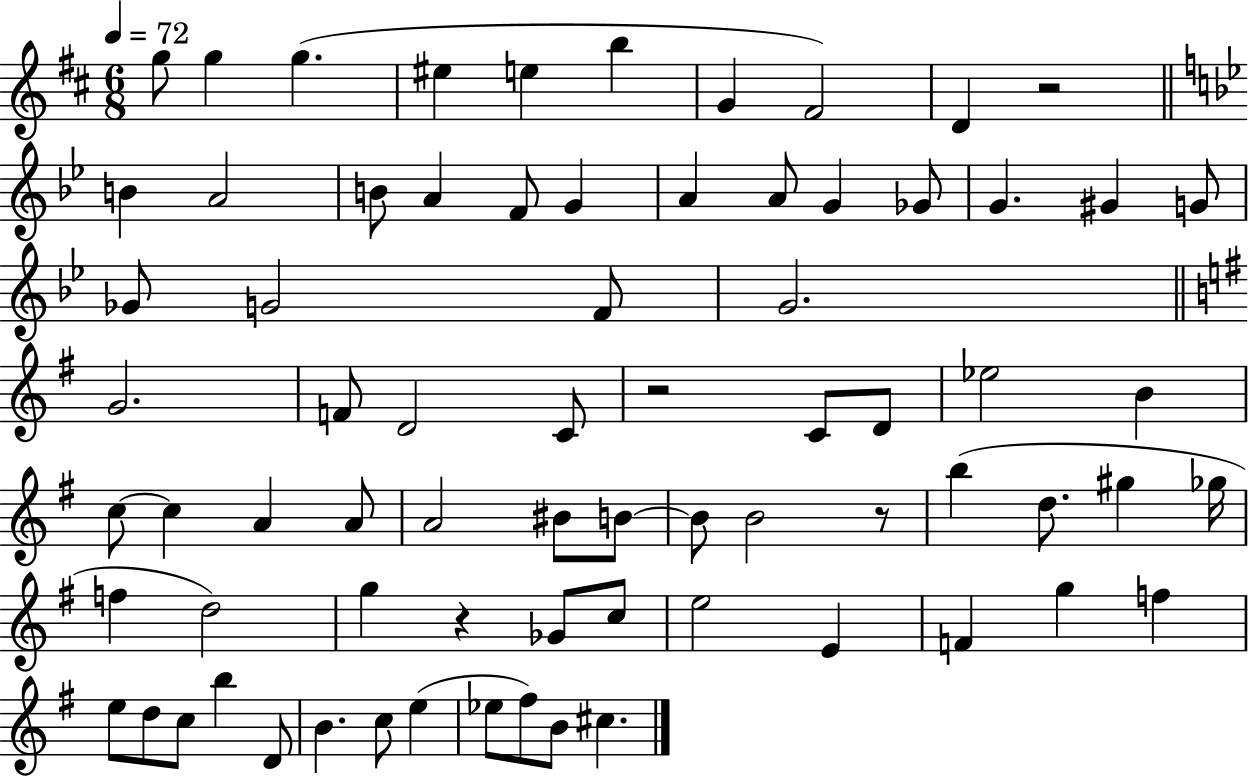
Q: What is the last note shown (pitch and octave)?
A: C#5